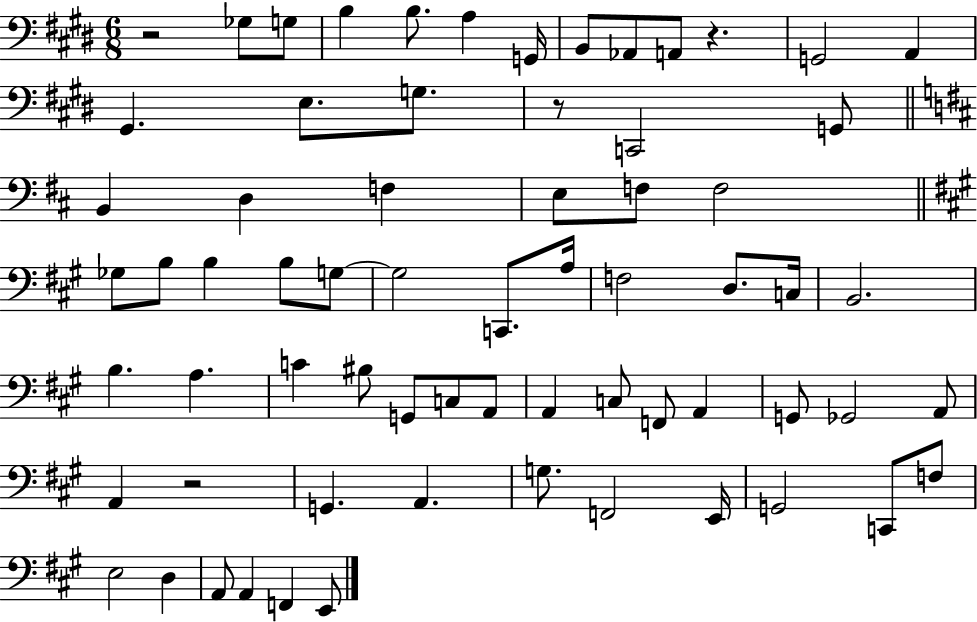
R/h Gb3/e G3/e B3/q B3/e. A3/q G2/s B2/e Ab2/e A2/e R/q. G2/h A2/q G#2/q. E3/e. G3/e. R/e C2/h G2/e B2/q D3/q F3/q E3/e F3/e F3/h Gb3/e B3/e B3/q B3/e G3/e G3/h C2/e. A3/s F3/h D3/e. C3/s B2/h. B3/q. A3/q. C4/q B#3/e G2/e C3/e A2/e A2/q C3/e F2/e A2/q G2/e Gb2/h A2/e A2/q R/h G2/q. A2/q. G3/e. F2/h E2/s G2/h C2/e F3/e E3/h D3/q A2/e A2/q F2/q E2/e